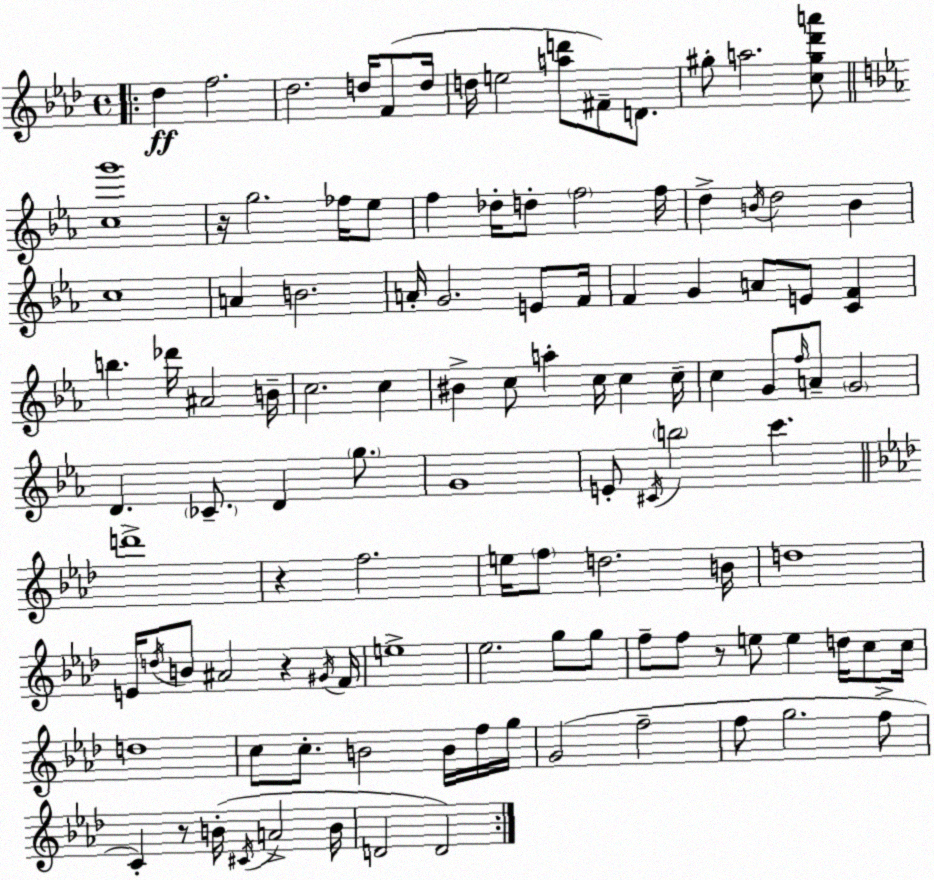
X:1
T:
M:C
L:1/8
K:Ab
|: !ff!d2 f6 | d6 =d/2 (F =d/2 | =d/2 =e4 [=a=d'] !tenuto!^F) =D3/2 | .^g =a6 [c^gd'=a'] ||
K:Cm
[cg']8 | z/2 g6 _f/2 e | f2 ._d/2 .=d f4 f/2 | !accent!d2 {/=B/2} d4 =B2 |
c8 | =A2 =B6 | .=A/2 G6 =E F/2 | F2 G2 =A =E [CF]2 |
=b3 _d'/2 ^A4 !tenuto!=B/2 | c6 c2 | !accent!^B2 c .=a2 c/2 c2 !tenuto!c/2 | c2 G {f/2} !tenuto!=A G4 |
D3 !tenuto!_C3/2 D2 g3/2 | G8 | .=E {/^C/2} =b4 =c'3 ||
K:Fm
!accent!=d'8 | z2 f6 | =e/2 f =d6 =B/2 | =d8 |
=E/2 {/=d/2} =B ^A4 z2 {/^G/2} F/2 | !accent!=e8 | e6 g g | !tenuto!f f z =e =e2 =d/2 c c/2 |
=d8 | c .c3/2 =B4 =B/2 f/2 g/2 | (G4 !tenuto!f4 | f g6 !accent!f |
.C2) z (.=B/2 {/^C/2} !accent!=A4 =B/2 | =D4 =D4) :|